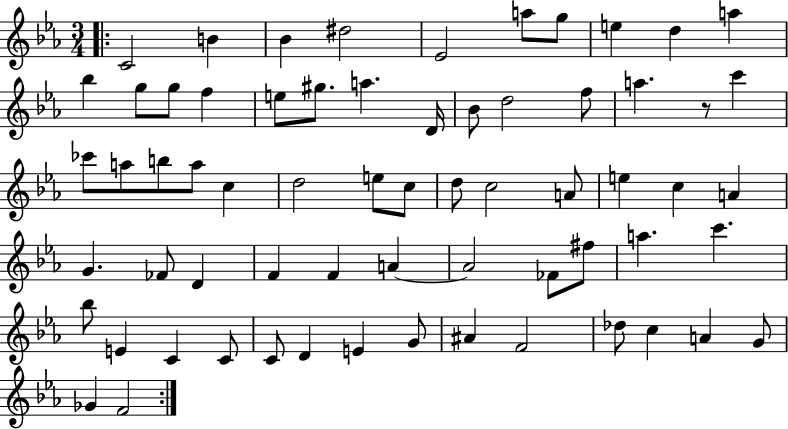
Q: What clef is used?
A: treble